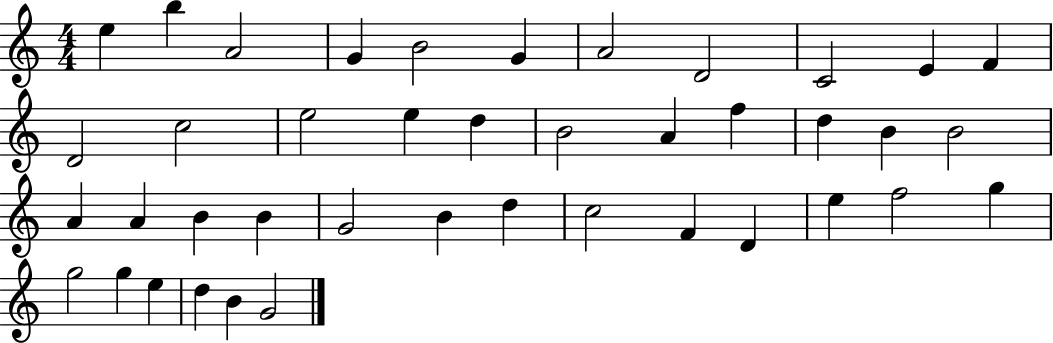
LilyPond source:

{
  \clef treble
  \numericTimeSignature
  \time 4/4
  \key c \major
  e''4 b''4 a'2 | g'4 b'2 g'4 | a'2 d'2 | c'2 e'4 f'4 | \break d'2 c''2 | e''2 e''4 d''4 | b'2 a'4 f''4 | d''4 b'4 b'2 | \break a'4 a'4 b'4 b'4 | g'2 b'4 d''4 | c''2 f'4 d'4 | e''4 f''2 g''4 | \break g''2 g''4 e''4 | d''4 b'4 g'2 | \bar "|."
}